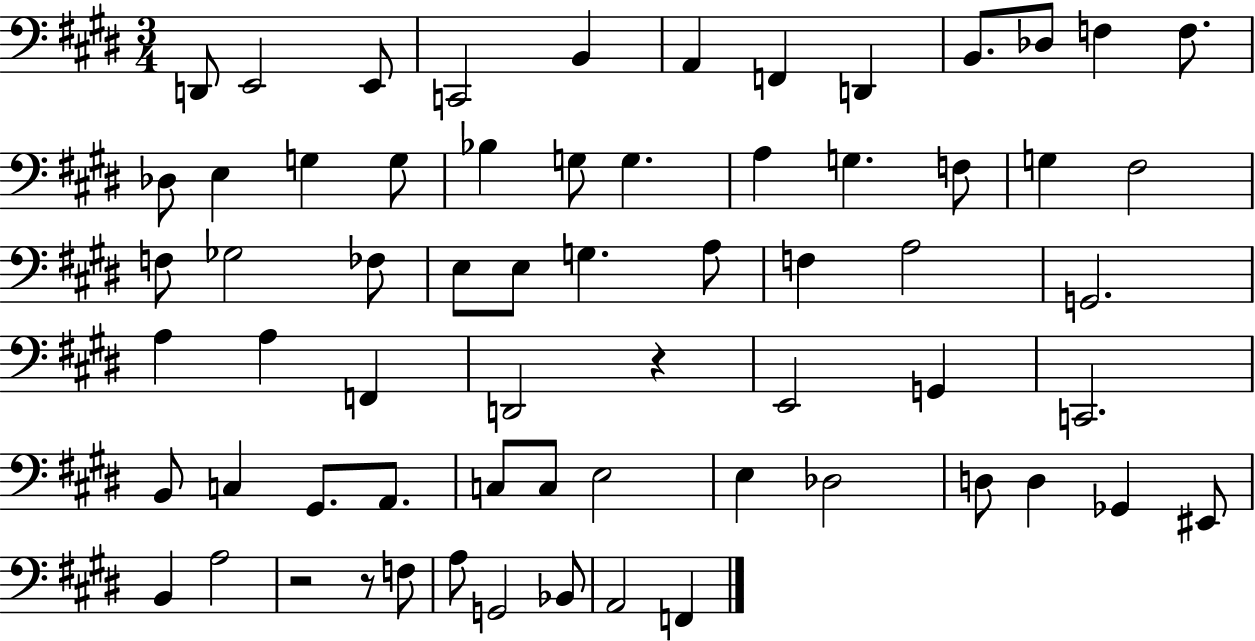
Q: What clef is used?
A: bass